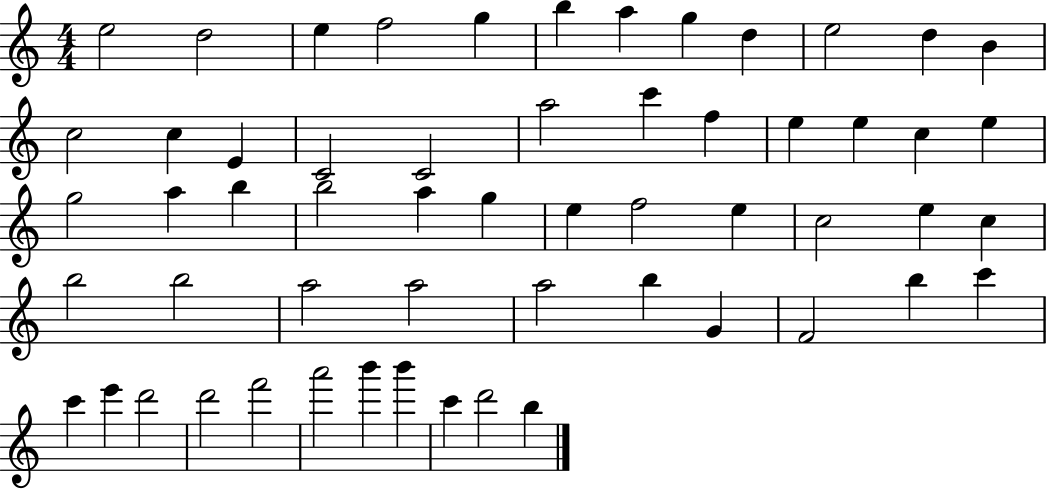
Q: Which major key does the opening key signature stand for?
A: C major